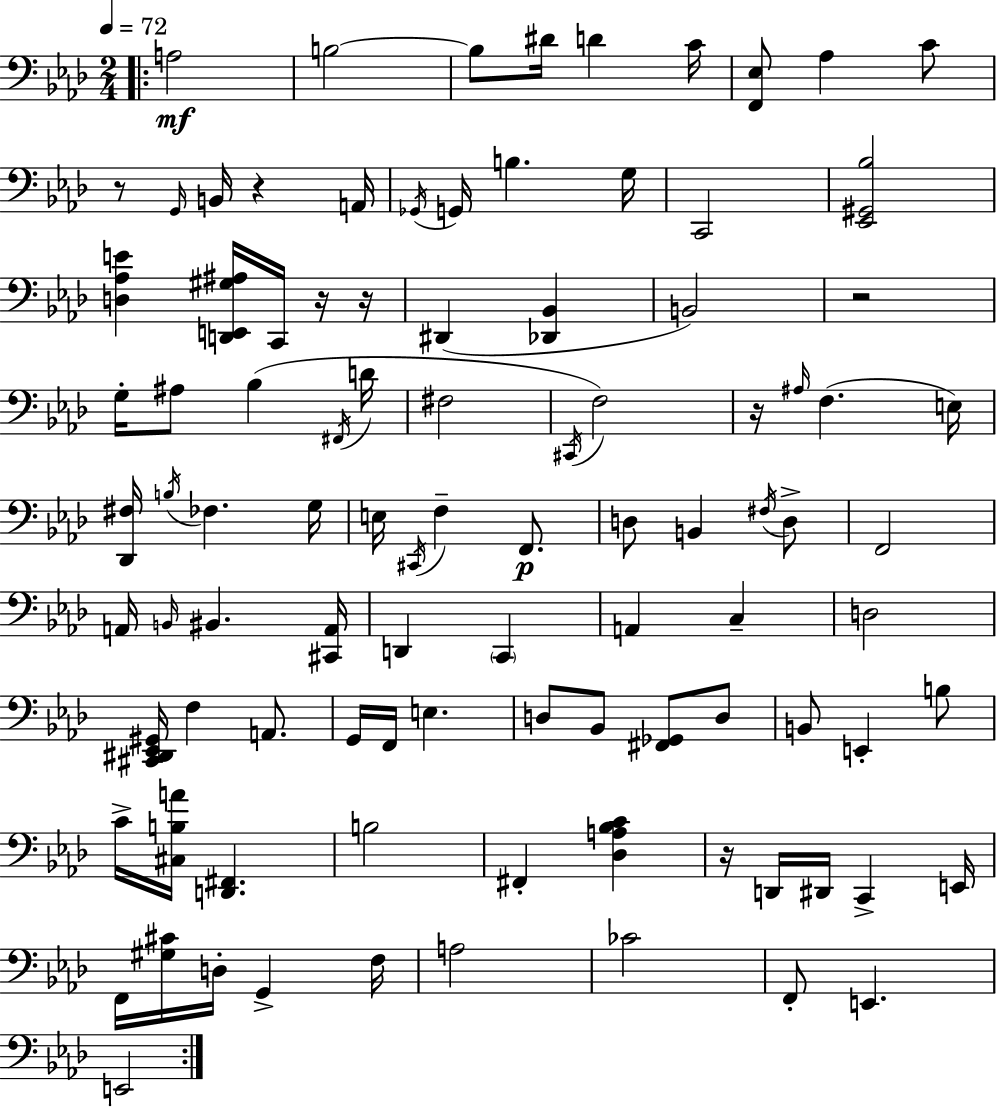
{
  \clef bass
  \numericTimeSignature
  \time 2/4
  \key f \minor
  \tempo 4 = 72
  \repeat volta 2 { \bar ".|:" a2\mf | b2~ | b8 dis'16 d'4 c'16 | <f, ees>8 aes4 c'8 | \break r8 \grace { g,16 } b,16 r4 a,16 | \acciaccatura { ges,16 } g,16 b4. g16 | c,2 | <ees, gis, bes>2 | \break <d aes e'>4 <d, e, gis ais>16 c,16 r16 r16 | dis,4( <des, bes,>4 | b,2) | r2 | \break g16-. ais8 bes4( \acciaccatura { fis,16 } d'16 | fis2 | \acciaccatura { cis,16 }) f2 | r16 \grace { ais16 }( f4. e16) | \break <des, fis>16 \acciaccatura { b16 } fes4. g16 | e16 \acciaccatura { cis,16 } f4-- f,8.\p | d8 b,4 \acciaccatura { fis16 } d8-> | f,2 | \break a,16 \grace { b,16 } bis,4. <cis, a,>16 | d,4 \parenthesize c,4 | a,4 c4-- | d2 | \break <cis, dis, ees, gis,>16 f4 a,8. | g,16 f,16 e4. | d8 bes,8 <fis, ges,>8 d8 | b,8 e,4-. b8 | \break c'16-> <cis b a'>16 <d, fis,>4. | b2 | fis,4-. <des a bes c'>4 | r16 d,16 dis,16 c,4-> e,16 | \break f,16 <gis cis'>16 d16-. g,4-> f16 | a2 | ces'2 | f,8-. e,4. | \break e,2 | }
}